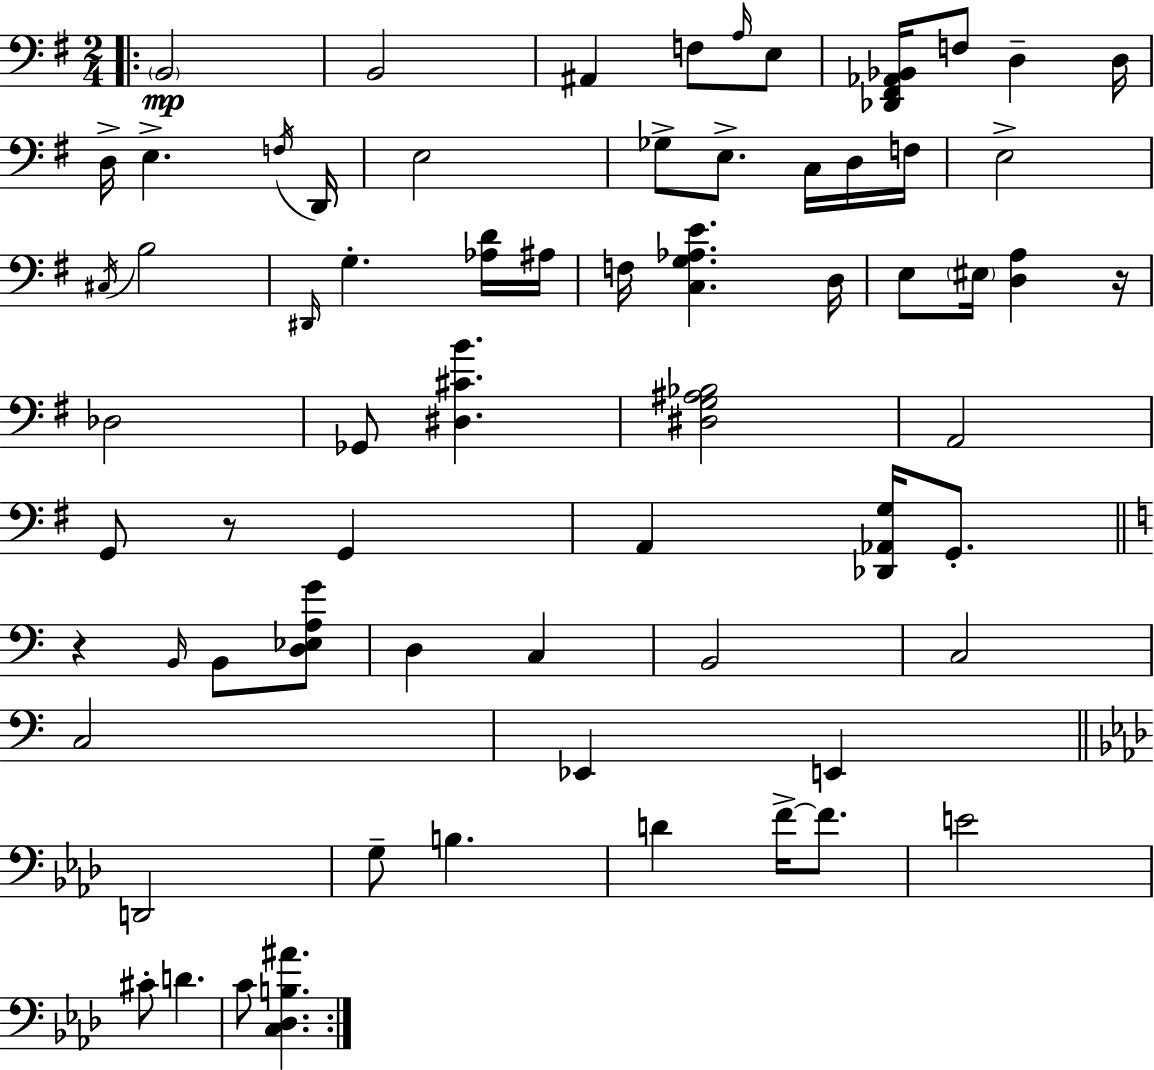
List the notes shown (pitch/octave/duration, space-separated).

B2/h B2/h A#2/q F3/e {A3/s} E3/e [Db2,F#2,Ab2,Bb2]/s F3/e D3/q D3/s D3/s E3/q. {F3/s} D2/s E3/h Gb3/e E3/e. C3/s D3/s F3/s E3/h {C#3/s} B3/h {D#2/s} G3/q. [Ab3,D4]/s A#3/s F3/s [C3,G3,Ab3,E4]/q. D3/s E3/e E#3/s [D3,A3]/q R/s Db3/h Gb2/e [D#3,C#4,B4]/q. [D#3,G3,A#3,Bb3]/h A2/h G2/e R/e G2/q A2/q [Db2,Ab2,G3]/s G2/e. R/q {B2/s} B2/e [D3,Eb3,A3,G4]/e D3/q C3/q B2/h C3/h C3/h Eb2/q E2/q D2/h G3/e B3/q. D4/q F4/s F4/e. E4/h C#4/e D4/q. C4/e [C3,Db3,B3,A#4]/q.